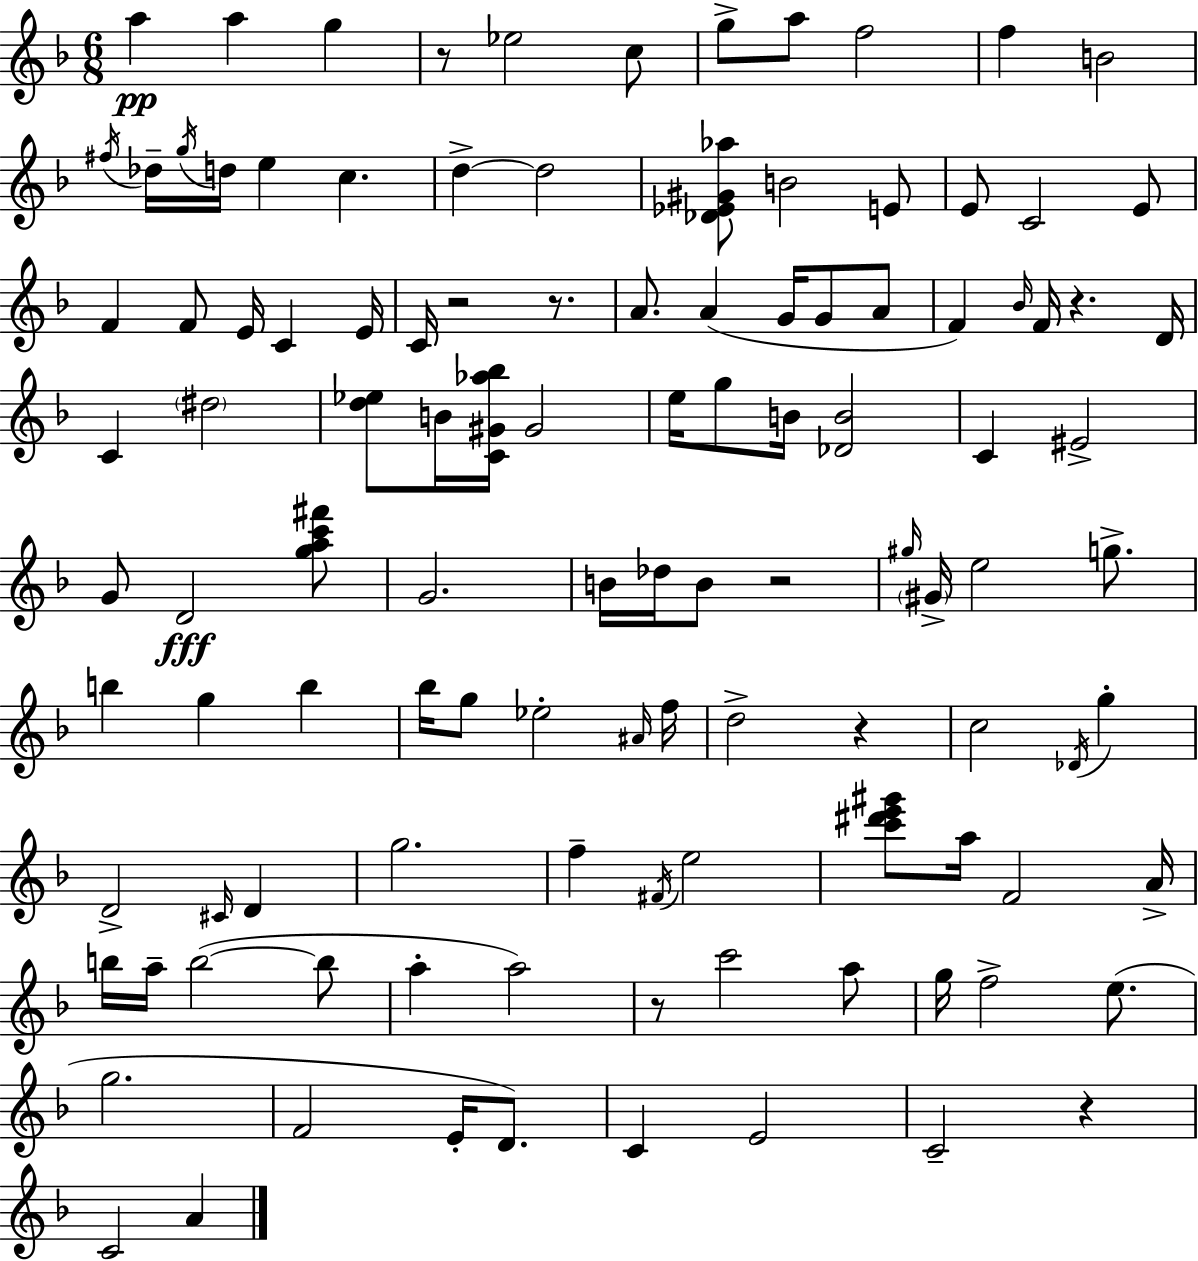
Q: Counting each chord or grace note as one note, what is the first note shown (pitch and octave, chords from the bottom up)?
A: A5